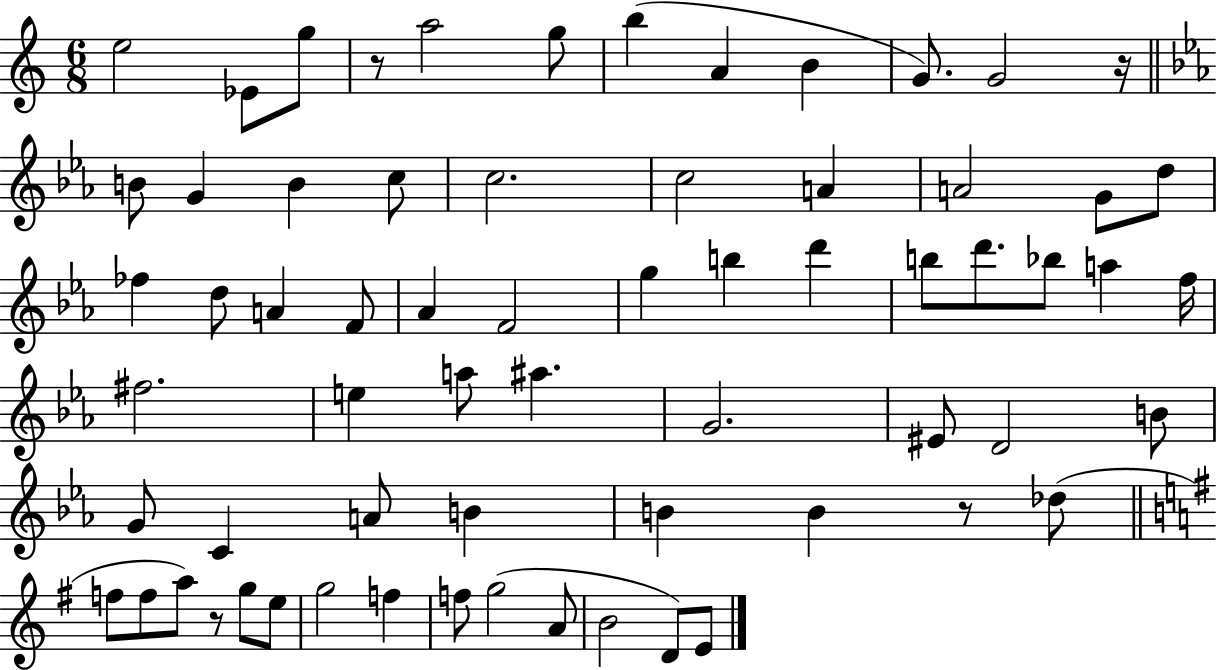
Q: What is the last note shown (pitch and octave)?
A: E4